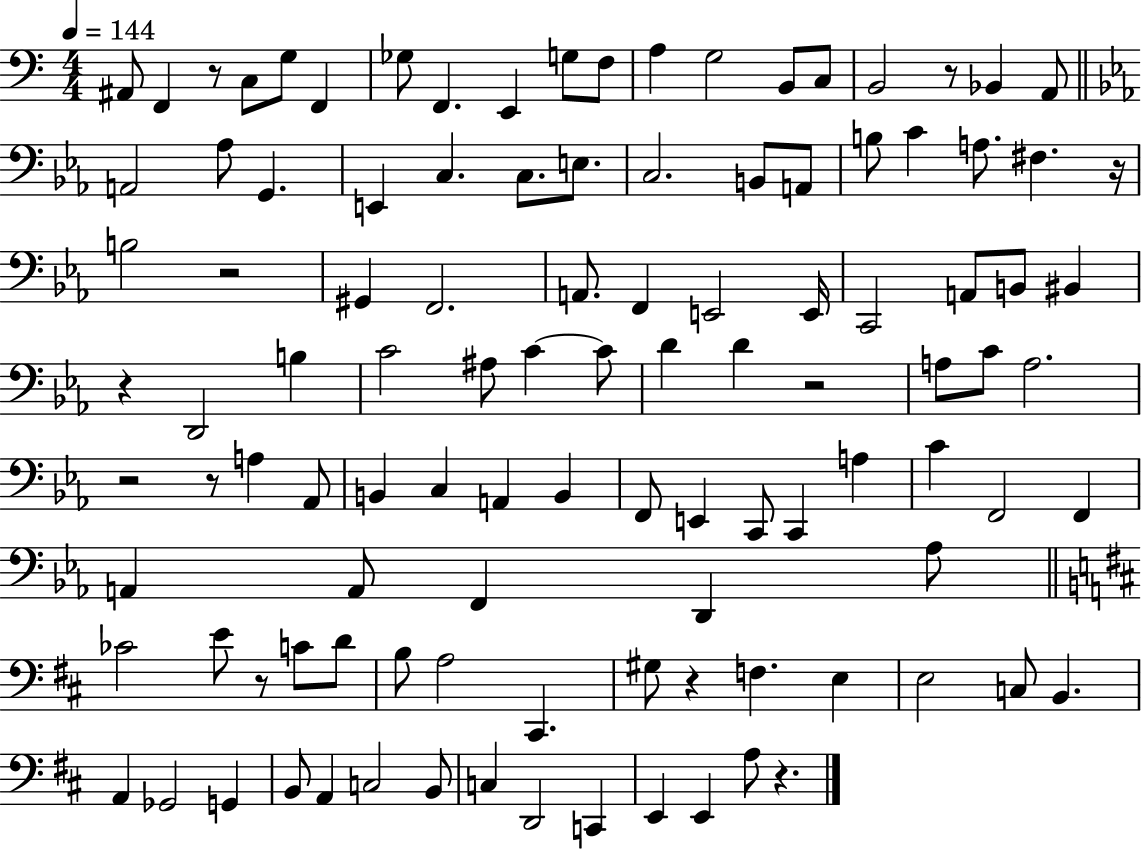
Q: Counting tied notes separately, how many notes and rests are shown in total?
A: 109